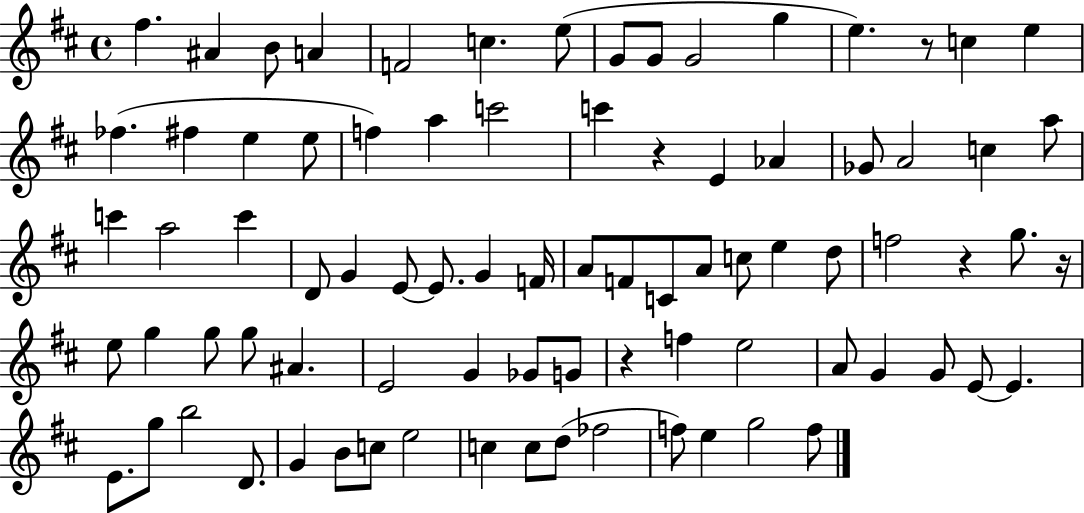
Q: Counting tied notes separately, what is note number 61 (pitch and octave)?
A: E4